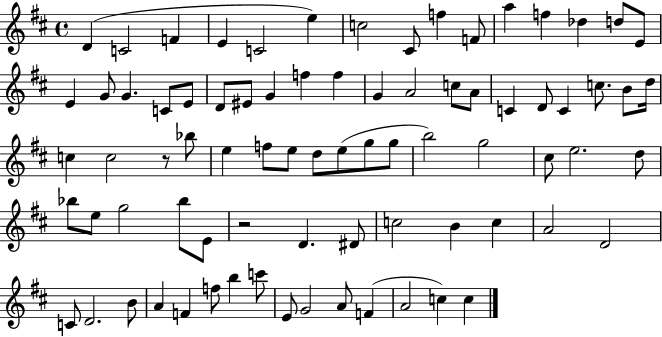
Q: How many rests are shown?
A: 2